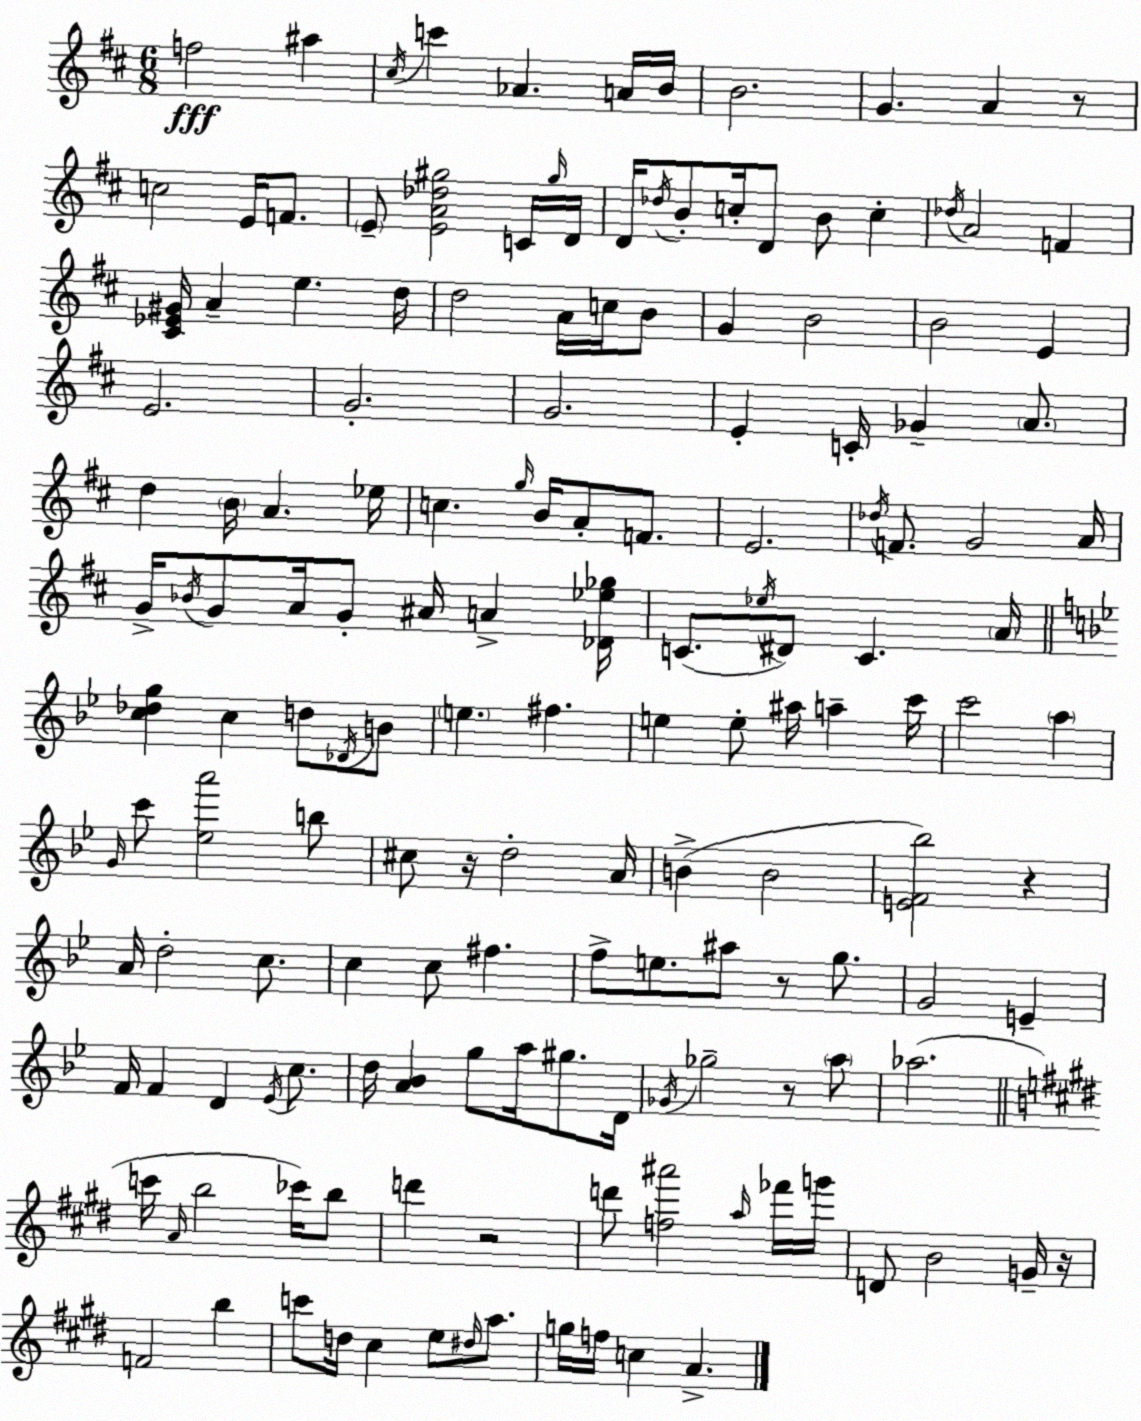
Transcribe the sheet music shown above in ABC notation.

X:1
T:
M:6/8
L:1/8
K:D
!fff!=f4 ^a2 | {/c/2} =c'2 _A3 =A/2 B/2 | B6 | G3 A2 z |
=c4 E/2 =F3/2 | !tenuto!E [EA_d^g]4 =C/2 {^g/2} =D/2 | D/2 {/_d/2} .B .=c/2 =D B .=c2 | {/_d/2} A4 =F2 |
[C_E^G]/2 !tenuto!A2 =e3 d/2 | d4 A/2 =c/2 B | G2 B4 | B4 E2 |
E6 | .G6 | G6 | .E2 .=C/2 !tenuto!_G2 A3/2 |
d2 B/2 A3 _e/2 | =c3 {g/2} B/2 .A =F3/2 | E6 | {/_d/2} =F3/2 G4 A/2 |
!accent!G/2 {/_B/2} G A/2 .G ^A/2 !accent!=A2 [_D_e_g]/2 | (=C3/2 {/_e/2} ^D) =C3 A/2 ||
K:Gm
[c_dg]2 c2 =d {/_D/2} =B | =e3 ^f3 | =e2 .=e ^a/2 !tenuto!=a2 c'/2 | c'4 a2 |
{G/2} c' [ea']4 =b | ^c z/2 .d4 A/2 | (!accent!=B2 =B4 | [=EFb]4) z2 |
A/2 .d4 c3/2 | c2 c ^f3 | !accent!f =e3/2 ^a z g3/2 | G4 !tenuto!=E2 |
F/2 F2 D2 {/E/2} c3/2 | d/2 [AB]2 g a/2 ^g3/2 D/2 | {/_G/2} !tenuto!_g4 z a | (_a6 ||
K:E
=c'/2 {A/2} b4 _c'/2) b | =d'2 z4 | =d' [=f^a']4 {=a/2} _f'/2 =g'/2 | =D B4 !tenuto!=G/2 z/2 |
=F4 b2 | =c' =d/2 ^c2 e {^d/2} a3/2 | =g/2 =f/2 =c2 !accent!A3 |]